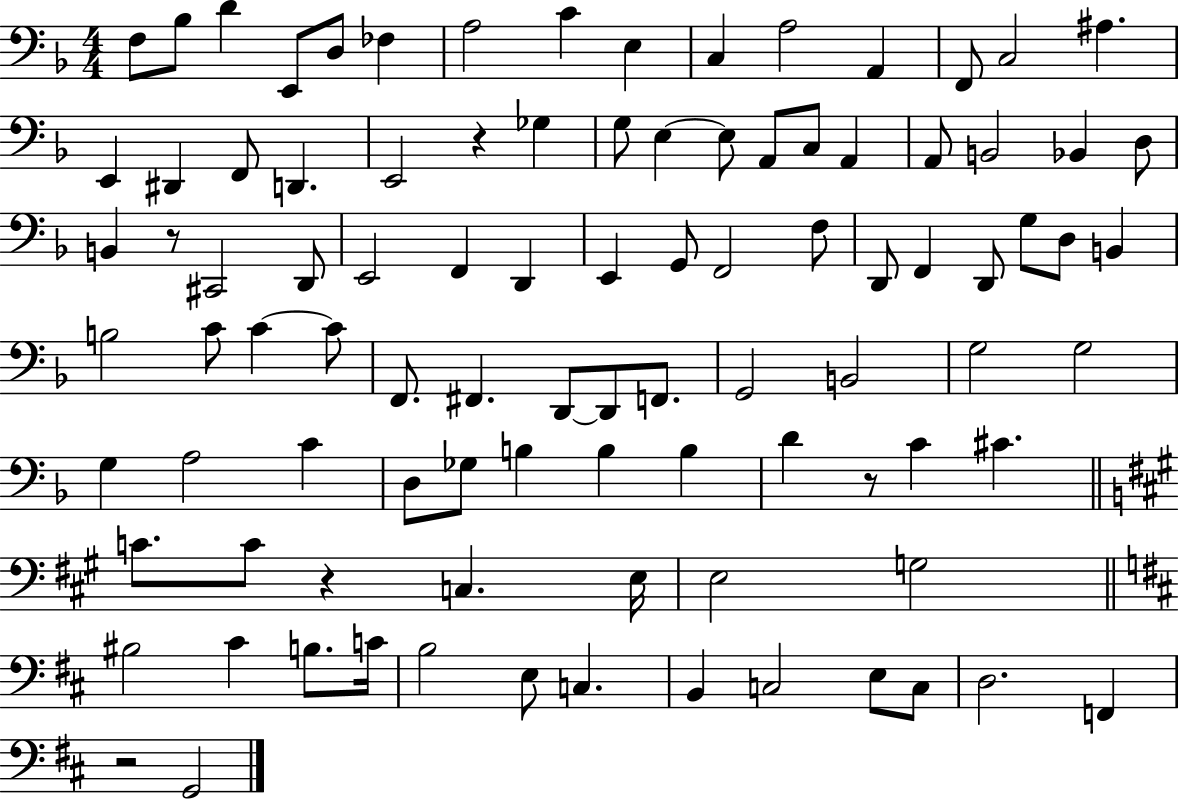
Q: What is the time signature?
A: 4/4